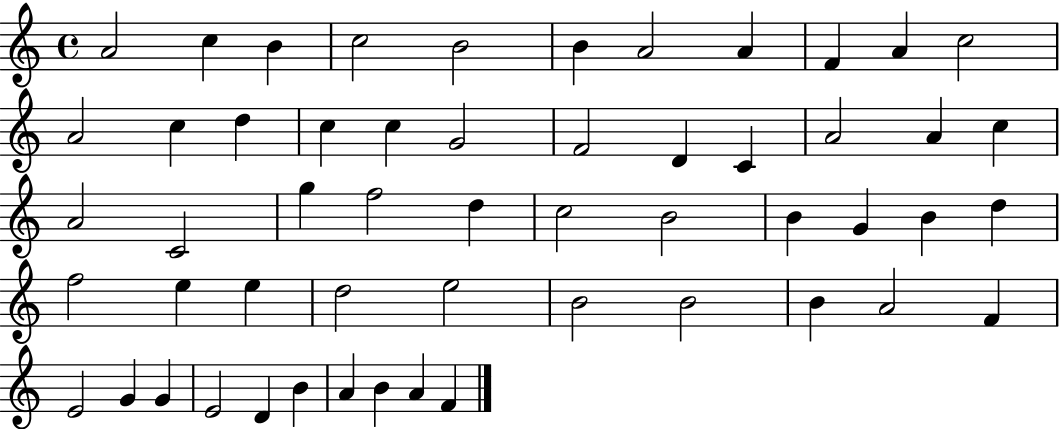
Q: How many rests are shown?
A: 0